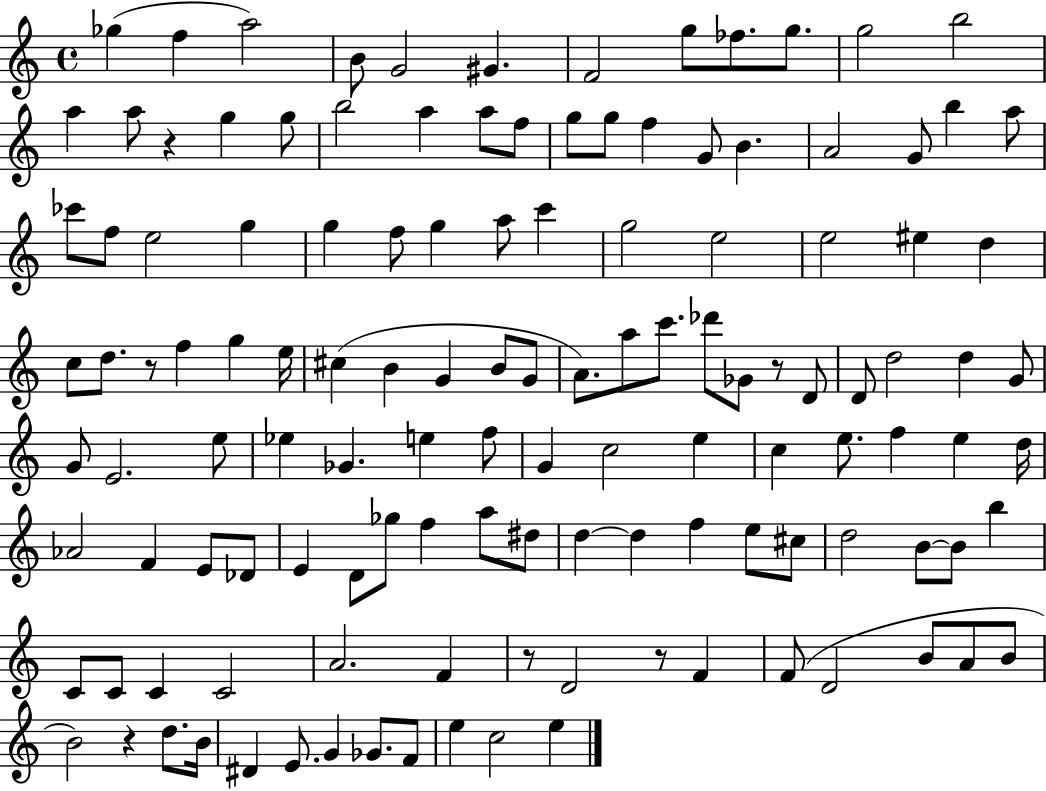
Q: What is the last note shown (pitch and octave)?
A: E5